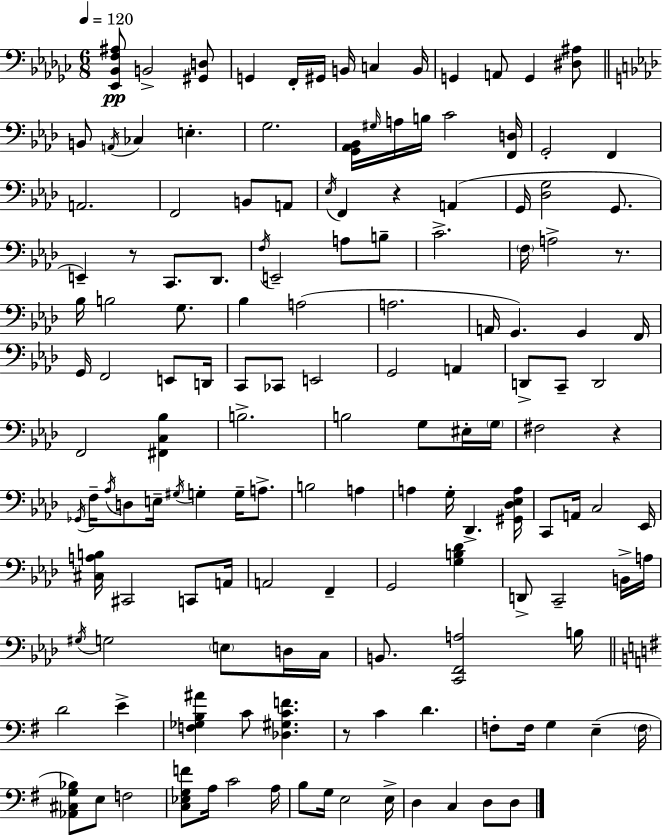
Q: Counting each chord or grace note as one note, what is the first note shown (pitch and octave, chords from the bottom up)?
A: [Eb2,Bb2,F3,A#3]